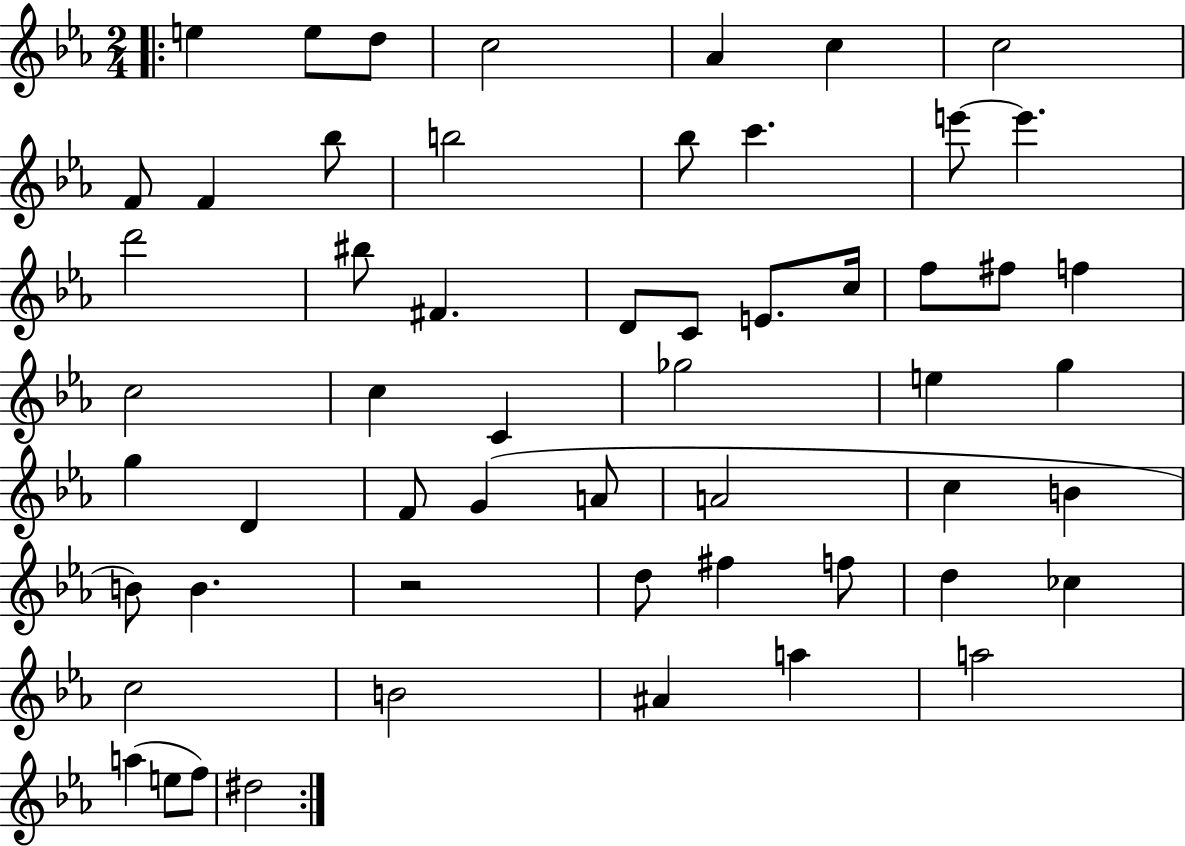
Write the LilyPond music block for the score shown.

{
  \clef treble
  \numericTimeSignature
  \time 2/4
  \key ees \major
  \repeat volta 2 { \bar ".|:" e''4 e''8 d''8 | c''2 | aes'4 c''4 | c''2 | \break f'8 f'4 bes''8 | b''2 | bes''8 c'''4. | e'''8~ e'''4. | \break d'''2 | bis''8 fis'4. | d'8 c'8 e'8. c''16 | f''8 fis''8 f''4 | \break c''2 | c''4 c'4 | ges''2 | e''4 g''4 | \break g''4 d'4 | f'8 g'4( a'8 | a'2 | c''4 b'4 | \break b'8) b'4. | r2 | d''8 fis''4 f''8 | d''4 ces''4 | \break c''2 | b'2 | ais'4 a''4 | a''2 | \break a''4( e''8 f''8) | dis''2 | }
}